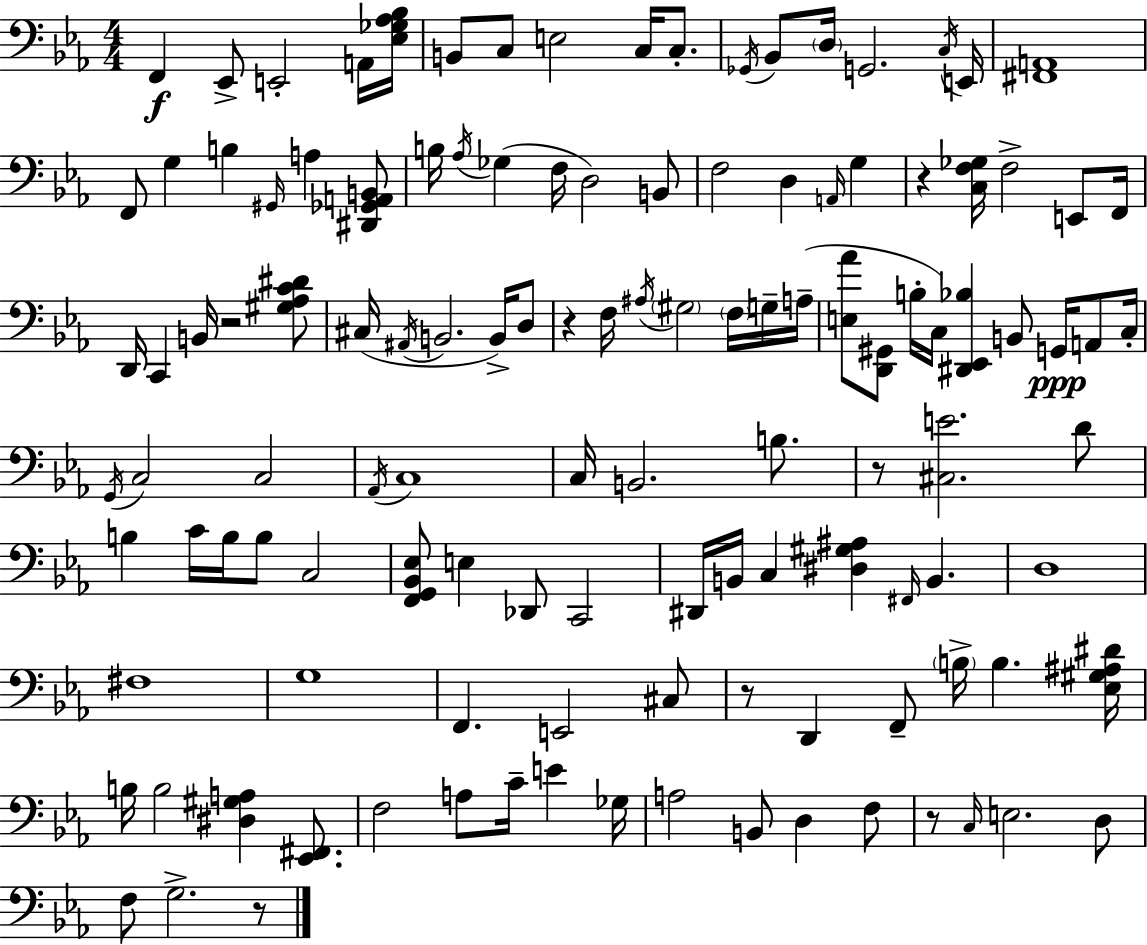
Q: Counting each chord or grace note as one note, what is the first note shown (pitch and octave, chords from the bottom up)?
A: F2